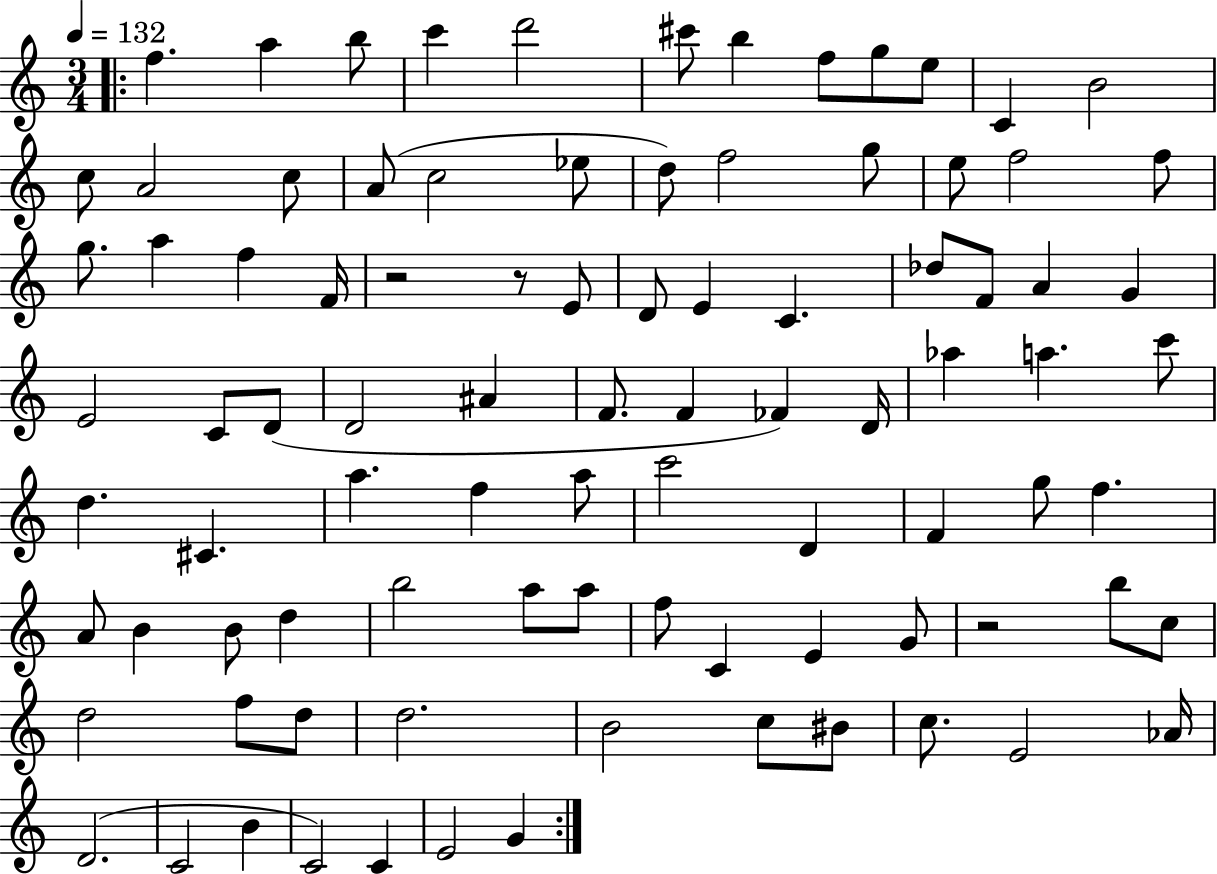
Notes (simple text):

F5/q. A5/q B5/e C6/q D6/h C#6/e B5/q F5/e G5/e E5/e C4/q B4/h C5/e A4/h C5/e A4/e C5/h Eb5/e D5/e F5/h G5/e E5/e F5/h F5/e G5/e. A5/q F5/q F4/s R/h R/e E4/e D4/e E4/q C4/q. Db5/e F4/e A4/q G4/q E4/h C4/e D4/e D4/h A#4/q F4/e. F4/q Fb4/q D4/s Ab5/q A5/q. C6/e D5/q. C#4/q. A5/q. F5/q A5/e C6/h D4/q F4/q G5/e F5/q. A4/e B4/q B4/e D5/q B5/h A5/e A5/e F5/e C4/q E4/q G4/e R/h B5/e C5/e D5/h F5/e D5/e D5/h. B4/h C5/e B#4/e C5/e. E4/h Ab4/s D4/h. C4/h B4/q C4/h C4/q E4/h G4/q